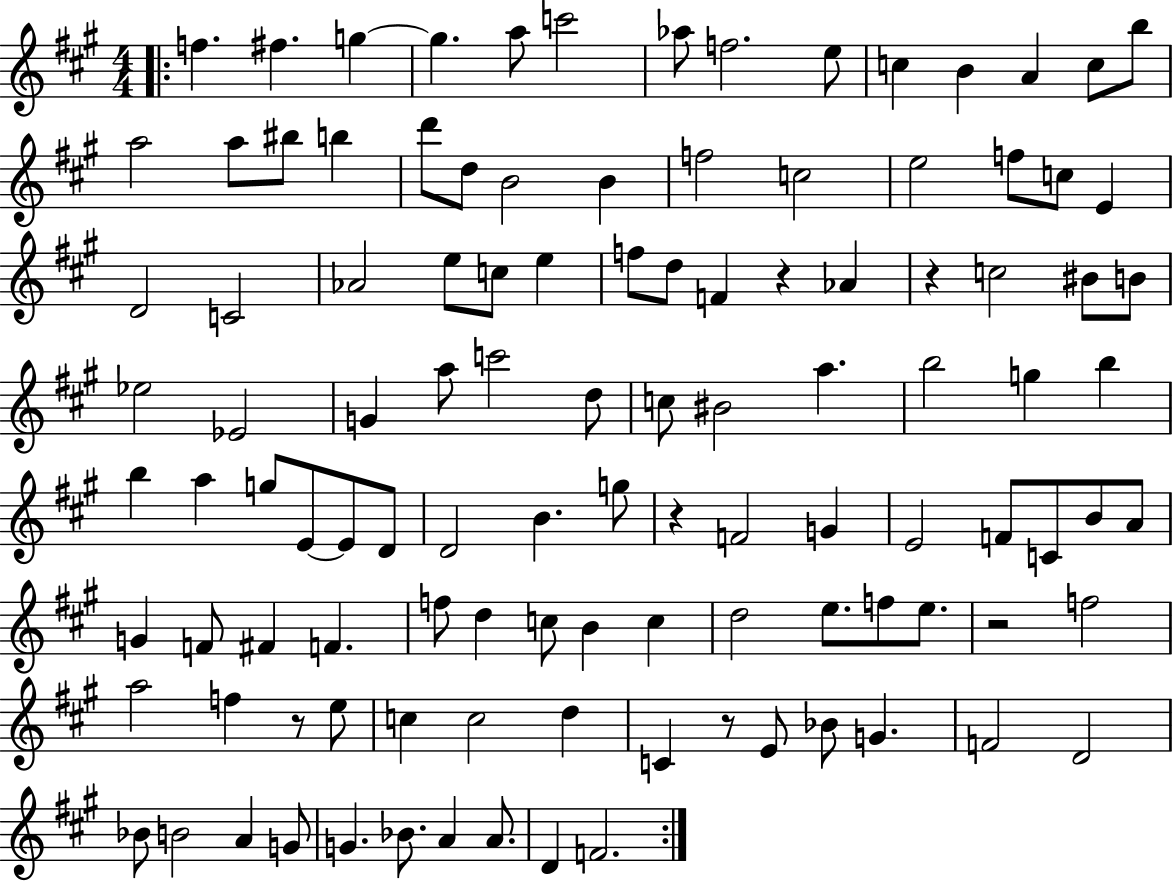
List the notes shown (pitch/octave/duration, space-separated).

F5/q. F#5/q. G5/q G5/q. A5/e C6/h Ab5/e F5/h. E5/e C5/q B4/q A4/q C5/e B5/e A5/h A5/e B#5/e B5/q D6/e D5/e B4/h B4/q F5/h C5/h E5/h F5/e C5/e E4/q D4/h C4/h Ab4/h E5/e C5/e E5/q F5/e D5/e F4/q R/q Ab4/q R/q C5/h B#4/e B4/e Eb5/h Eb4/h G4/q A5/e C6/h D5/e C5/e B#4/h A5/q. B5/h G5/q B5/q B5/q A5/q G5/e E4/e E4/e D4/e D4/h B4/q. G5/e R/q F4/h G4/q E4/h F4/e C4/e B4/e A4/e G4/q F4/e F#4/q F4/q. F5/e D5/q C5/e B4/q C5/q D5/h E5/e. F5/e E5/e. R/h F5/h A5/h F5/q R/e E5/e C5/q C5/h D5/q C4/q R/e E4/e Bb4/e G4/q. F4/h D4/h Bb4/e B4/h A4/q G4/e G4/q. Bb4/e. A4/q A4/e. D4/q F4/h.